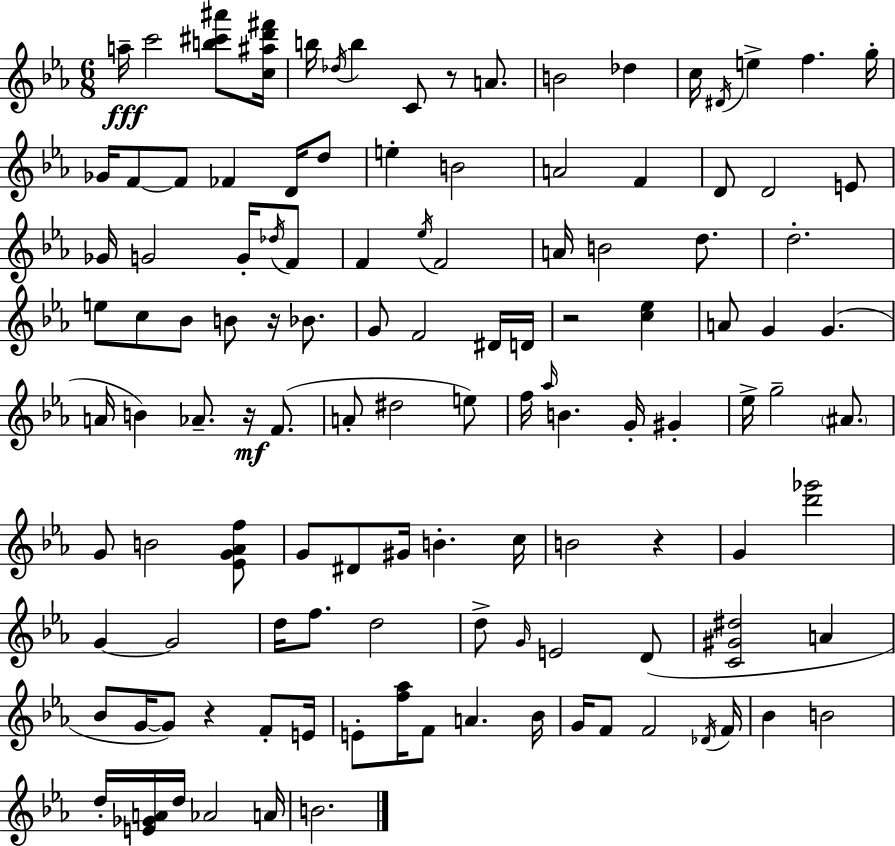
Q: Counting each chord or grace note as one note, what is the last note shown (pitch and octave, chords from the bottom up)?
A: B4